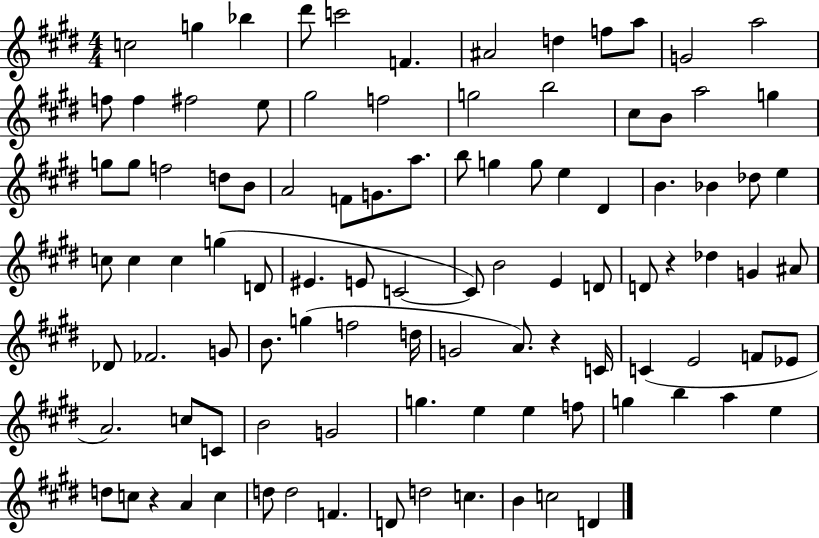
C5/h G5/q Bb5/q D#6/e C6/h F4/q. A#4/h D5/q F5/e A5/e G4/h A5/h F5/e F5/q F#5/h E5/e G#5/h F5/h G5/h B5/h C#5/e B4/e A5/h G5/q G5/e G5/e F5/h D5/e B4/e A4/h F4/e G4/e. A5/e. B5/e G5/q G5/e E5/q D#4/q B4/q. Bb4/q Db5/e E5/q C5/e C5/q C5/q G5/q D4/e E#4/q. E4/e C4/h C4/e B4/h E4/q D4/e D4/e R/q Db5/q G4/q A#4/e Db4/e Fb4/h. G4/e B4/e. G5/q F5/h D5/s G4/h A4/e. R/q C4/s C4/q E4/h F4/e Eb4/e A4/h. C5/e C4/e B4/h G4/h G5/q. E5/q E5/q F5/e G5/q B5/q A5/q E5/q D5/e C5/e R/q A4/q C5/q D5/e D5/h F4/q. D4/e D5/h C5/q. B4/q C5/h D4/q